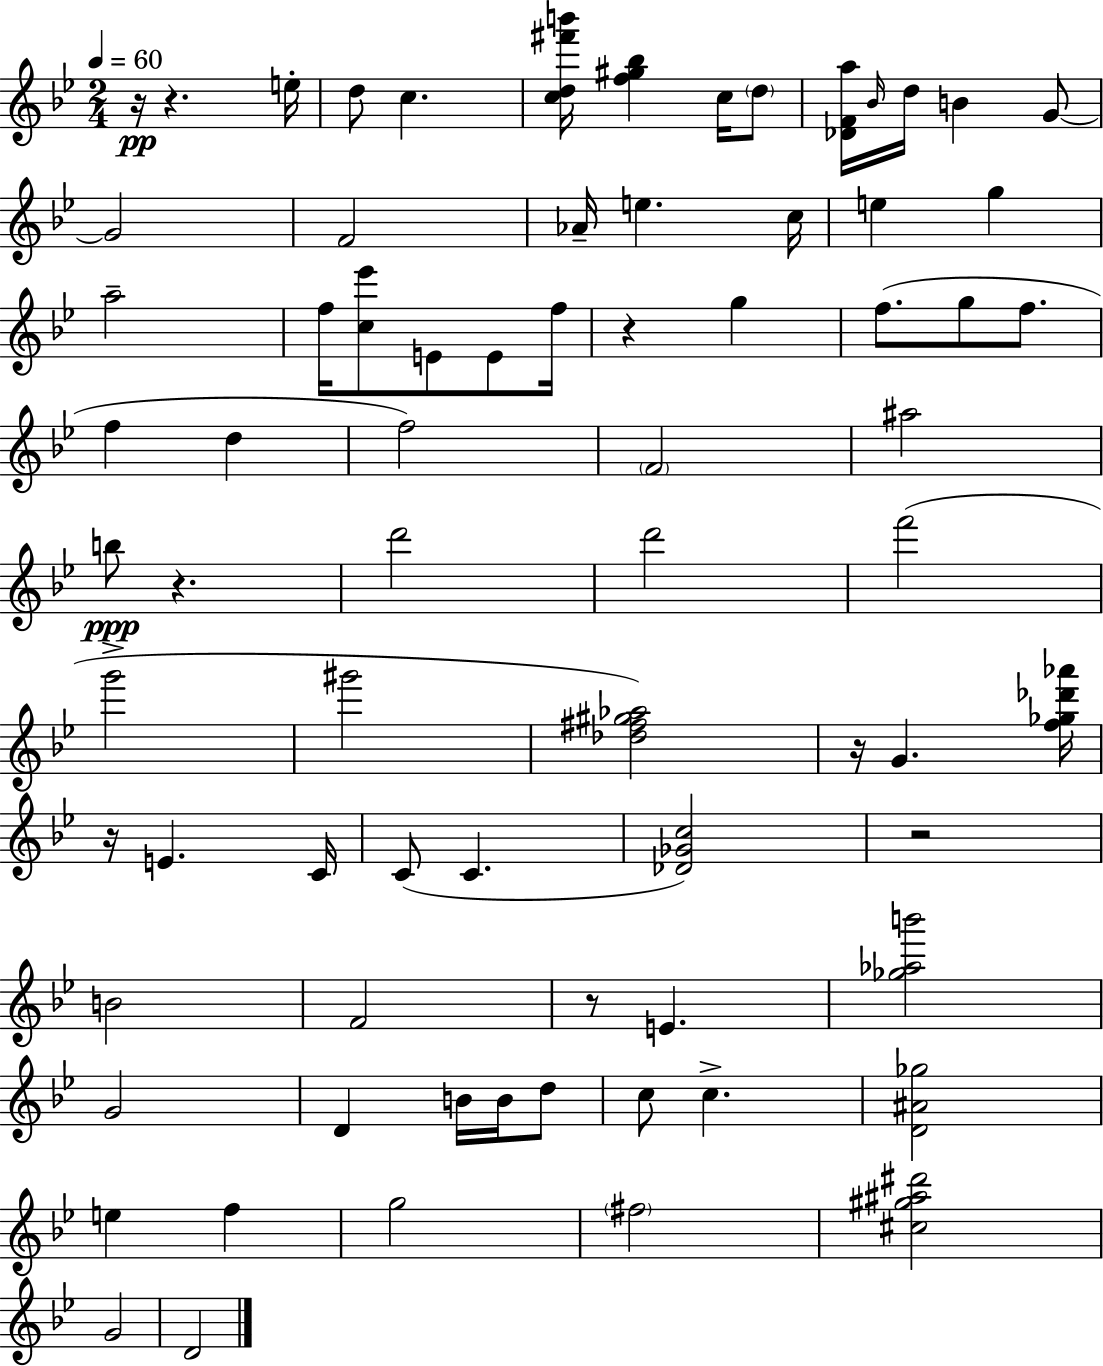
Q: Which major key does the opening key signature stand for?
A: Bb major